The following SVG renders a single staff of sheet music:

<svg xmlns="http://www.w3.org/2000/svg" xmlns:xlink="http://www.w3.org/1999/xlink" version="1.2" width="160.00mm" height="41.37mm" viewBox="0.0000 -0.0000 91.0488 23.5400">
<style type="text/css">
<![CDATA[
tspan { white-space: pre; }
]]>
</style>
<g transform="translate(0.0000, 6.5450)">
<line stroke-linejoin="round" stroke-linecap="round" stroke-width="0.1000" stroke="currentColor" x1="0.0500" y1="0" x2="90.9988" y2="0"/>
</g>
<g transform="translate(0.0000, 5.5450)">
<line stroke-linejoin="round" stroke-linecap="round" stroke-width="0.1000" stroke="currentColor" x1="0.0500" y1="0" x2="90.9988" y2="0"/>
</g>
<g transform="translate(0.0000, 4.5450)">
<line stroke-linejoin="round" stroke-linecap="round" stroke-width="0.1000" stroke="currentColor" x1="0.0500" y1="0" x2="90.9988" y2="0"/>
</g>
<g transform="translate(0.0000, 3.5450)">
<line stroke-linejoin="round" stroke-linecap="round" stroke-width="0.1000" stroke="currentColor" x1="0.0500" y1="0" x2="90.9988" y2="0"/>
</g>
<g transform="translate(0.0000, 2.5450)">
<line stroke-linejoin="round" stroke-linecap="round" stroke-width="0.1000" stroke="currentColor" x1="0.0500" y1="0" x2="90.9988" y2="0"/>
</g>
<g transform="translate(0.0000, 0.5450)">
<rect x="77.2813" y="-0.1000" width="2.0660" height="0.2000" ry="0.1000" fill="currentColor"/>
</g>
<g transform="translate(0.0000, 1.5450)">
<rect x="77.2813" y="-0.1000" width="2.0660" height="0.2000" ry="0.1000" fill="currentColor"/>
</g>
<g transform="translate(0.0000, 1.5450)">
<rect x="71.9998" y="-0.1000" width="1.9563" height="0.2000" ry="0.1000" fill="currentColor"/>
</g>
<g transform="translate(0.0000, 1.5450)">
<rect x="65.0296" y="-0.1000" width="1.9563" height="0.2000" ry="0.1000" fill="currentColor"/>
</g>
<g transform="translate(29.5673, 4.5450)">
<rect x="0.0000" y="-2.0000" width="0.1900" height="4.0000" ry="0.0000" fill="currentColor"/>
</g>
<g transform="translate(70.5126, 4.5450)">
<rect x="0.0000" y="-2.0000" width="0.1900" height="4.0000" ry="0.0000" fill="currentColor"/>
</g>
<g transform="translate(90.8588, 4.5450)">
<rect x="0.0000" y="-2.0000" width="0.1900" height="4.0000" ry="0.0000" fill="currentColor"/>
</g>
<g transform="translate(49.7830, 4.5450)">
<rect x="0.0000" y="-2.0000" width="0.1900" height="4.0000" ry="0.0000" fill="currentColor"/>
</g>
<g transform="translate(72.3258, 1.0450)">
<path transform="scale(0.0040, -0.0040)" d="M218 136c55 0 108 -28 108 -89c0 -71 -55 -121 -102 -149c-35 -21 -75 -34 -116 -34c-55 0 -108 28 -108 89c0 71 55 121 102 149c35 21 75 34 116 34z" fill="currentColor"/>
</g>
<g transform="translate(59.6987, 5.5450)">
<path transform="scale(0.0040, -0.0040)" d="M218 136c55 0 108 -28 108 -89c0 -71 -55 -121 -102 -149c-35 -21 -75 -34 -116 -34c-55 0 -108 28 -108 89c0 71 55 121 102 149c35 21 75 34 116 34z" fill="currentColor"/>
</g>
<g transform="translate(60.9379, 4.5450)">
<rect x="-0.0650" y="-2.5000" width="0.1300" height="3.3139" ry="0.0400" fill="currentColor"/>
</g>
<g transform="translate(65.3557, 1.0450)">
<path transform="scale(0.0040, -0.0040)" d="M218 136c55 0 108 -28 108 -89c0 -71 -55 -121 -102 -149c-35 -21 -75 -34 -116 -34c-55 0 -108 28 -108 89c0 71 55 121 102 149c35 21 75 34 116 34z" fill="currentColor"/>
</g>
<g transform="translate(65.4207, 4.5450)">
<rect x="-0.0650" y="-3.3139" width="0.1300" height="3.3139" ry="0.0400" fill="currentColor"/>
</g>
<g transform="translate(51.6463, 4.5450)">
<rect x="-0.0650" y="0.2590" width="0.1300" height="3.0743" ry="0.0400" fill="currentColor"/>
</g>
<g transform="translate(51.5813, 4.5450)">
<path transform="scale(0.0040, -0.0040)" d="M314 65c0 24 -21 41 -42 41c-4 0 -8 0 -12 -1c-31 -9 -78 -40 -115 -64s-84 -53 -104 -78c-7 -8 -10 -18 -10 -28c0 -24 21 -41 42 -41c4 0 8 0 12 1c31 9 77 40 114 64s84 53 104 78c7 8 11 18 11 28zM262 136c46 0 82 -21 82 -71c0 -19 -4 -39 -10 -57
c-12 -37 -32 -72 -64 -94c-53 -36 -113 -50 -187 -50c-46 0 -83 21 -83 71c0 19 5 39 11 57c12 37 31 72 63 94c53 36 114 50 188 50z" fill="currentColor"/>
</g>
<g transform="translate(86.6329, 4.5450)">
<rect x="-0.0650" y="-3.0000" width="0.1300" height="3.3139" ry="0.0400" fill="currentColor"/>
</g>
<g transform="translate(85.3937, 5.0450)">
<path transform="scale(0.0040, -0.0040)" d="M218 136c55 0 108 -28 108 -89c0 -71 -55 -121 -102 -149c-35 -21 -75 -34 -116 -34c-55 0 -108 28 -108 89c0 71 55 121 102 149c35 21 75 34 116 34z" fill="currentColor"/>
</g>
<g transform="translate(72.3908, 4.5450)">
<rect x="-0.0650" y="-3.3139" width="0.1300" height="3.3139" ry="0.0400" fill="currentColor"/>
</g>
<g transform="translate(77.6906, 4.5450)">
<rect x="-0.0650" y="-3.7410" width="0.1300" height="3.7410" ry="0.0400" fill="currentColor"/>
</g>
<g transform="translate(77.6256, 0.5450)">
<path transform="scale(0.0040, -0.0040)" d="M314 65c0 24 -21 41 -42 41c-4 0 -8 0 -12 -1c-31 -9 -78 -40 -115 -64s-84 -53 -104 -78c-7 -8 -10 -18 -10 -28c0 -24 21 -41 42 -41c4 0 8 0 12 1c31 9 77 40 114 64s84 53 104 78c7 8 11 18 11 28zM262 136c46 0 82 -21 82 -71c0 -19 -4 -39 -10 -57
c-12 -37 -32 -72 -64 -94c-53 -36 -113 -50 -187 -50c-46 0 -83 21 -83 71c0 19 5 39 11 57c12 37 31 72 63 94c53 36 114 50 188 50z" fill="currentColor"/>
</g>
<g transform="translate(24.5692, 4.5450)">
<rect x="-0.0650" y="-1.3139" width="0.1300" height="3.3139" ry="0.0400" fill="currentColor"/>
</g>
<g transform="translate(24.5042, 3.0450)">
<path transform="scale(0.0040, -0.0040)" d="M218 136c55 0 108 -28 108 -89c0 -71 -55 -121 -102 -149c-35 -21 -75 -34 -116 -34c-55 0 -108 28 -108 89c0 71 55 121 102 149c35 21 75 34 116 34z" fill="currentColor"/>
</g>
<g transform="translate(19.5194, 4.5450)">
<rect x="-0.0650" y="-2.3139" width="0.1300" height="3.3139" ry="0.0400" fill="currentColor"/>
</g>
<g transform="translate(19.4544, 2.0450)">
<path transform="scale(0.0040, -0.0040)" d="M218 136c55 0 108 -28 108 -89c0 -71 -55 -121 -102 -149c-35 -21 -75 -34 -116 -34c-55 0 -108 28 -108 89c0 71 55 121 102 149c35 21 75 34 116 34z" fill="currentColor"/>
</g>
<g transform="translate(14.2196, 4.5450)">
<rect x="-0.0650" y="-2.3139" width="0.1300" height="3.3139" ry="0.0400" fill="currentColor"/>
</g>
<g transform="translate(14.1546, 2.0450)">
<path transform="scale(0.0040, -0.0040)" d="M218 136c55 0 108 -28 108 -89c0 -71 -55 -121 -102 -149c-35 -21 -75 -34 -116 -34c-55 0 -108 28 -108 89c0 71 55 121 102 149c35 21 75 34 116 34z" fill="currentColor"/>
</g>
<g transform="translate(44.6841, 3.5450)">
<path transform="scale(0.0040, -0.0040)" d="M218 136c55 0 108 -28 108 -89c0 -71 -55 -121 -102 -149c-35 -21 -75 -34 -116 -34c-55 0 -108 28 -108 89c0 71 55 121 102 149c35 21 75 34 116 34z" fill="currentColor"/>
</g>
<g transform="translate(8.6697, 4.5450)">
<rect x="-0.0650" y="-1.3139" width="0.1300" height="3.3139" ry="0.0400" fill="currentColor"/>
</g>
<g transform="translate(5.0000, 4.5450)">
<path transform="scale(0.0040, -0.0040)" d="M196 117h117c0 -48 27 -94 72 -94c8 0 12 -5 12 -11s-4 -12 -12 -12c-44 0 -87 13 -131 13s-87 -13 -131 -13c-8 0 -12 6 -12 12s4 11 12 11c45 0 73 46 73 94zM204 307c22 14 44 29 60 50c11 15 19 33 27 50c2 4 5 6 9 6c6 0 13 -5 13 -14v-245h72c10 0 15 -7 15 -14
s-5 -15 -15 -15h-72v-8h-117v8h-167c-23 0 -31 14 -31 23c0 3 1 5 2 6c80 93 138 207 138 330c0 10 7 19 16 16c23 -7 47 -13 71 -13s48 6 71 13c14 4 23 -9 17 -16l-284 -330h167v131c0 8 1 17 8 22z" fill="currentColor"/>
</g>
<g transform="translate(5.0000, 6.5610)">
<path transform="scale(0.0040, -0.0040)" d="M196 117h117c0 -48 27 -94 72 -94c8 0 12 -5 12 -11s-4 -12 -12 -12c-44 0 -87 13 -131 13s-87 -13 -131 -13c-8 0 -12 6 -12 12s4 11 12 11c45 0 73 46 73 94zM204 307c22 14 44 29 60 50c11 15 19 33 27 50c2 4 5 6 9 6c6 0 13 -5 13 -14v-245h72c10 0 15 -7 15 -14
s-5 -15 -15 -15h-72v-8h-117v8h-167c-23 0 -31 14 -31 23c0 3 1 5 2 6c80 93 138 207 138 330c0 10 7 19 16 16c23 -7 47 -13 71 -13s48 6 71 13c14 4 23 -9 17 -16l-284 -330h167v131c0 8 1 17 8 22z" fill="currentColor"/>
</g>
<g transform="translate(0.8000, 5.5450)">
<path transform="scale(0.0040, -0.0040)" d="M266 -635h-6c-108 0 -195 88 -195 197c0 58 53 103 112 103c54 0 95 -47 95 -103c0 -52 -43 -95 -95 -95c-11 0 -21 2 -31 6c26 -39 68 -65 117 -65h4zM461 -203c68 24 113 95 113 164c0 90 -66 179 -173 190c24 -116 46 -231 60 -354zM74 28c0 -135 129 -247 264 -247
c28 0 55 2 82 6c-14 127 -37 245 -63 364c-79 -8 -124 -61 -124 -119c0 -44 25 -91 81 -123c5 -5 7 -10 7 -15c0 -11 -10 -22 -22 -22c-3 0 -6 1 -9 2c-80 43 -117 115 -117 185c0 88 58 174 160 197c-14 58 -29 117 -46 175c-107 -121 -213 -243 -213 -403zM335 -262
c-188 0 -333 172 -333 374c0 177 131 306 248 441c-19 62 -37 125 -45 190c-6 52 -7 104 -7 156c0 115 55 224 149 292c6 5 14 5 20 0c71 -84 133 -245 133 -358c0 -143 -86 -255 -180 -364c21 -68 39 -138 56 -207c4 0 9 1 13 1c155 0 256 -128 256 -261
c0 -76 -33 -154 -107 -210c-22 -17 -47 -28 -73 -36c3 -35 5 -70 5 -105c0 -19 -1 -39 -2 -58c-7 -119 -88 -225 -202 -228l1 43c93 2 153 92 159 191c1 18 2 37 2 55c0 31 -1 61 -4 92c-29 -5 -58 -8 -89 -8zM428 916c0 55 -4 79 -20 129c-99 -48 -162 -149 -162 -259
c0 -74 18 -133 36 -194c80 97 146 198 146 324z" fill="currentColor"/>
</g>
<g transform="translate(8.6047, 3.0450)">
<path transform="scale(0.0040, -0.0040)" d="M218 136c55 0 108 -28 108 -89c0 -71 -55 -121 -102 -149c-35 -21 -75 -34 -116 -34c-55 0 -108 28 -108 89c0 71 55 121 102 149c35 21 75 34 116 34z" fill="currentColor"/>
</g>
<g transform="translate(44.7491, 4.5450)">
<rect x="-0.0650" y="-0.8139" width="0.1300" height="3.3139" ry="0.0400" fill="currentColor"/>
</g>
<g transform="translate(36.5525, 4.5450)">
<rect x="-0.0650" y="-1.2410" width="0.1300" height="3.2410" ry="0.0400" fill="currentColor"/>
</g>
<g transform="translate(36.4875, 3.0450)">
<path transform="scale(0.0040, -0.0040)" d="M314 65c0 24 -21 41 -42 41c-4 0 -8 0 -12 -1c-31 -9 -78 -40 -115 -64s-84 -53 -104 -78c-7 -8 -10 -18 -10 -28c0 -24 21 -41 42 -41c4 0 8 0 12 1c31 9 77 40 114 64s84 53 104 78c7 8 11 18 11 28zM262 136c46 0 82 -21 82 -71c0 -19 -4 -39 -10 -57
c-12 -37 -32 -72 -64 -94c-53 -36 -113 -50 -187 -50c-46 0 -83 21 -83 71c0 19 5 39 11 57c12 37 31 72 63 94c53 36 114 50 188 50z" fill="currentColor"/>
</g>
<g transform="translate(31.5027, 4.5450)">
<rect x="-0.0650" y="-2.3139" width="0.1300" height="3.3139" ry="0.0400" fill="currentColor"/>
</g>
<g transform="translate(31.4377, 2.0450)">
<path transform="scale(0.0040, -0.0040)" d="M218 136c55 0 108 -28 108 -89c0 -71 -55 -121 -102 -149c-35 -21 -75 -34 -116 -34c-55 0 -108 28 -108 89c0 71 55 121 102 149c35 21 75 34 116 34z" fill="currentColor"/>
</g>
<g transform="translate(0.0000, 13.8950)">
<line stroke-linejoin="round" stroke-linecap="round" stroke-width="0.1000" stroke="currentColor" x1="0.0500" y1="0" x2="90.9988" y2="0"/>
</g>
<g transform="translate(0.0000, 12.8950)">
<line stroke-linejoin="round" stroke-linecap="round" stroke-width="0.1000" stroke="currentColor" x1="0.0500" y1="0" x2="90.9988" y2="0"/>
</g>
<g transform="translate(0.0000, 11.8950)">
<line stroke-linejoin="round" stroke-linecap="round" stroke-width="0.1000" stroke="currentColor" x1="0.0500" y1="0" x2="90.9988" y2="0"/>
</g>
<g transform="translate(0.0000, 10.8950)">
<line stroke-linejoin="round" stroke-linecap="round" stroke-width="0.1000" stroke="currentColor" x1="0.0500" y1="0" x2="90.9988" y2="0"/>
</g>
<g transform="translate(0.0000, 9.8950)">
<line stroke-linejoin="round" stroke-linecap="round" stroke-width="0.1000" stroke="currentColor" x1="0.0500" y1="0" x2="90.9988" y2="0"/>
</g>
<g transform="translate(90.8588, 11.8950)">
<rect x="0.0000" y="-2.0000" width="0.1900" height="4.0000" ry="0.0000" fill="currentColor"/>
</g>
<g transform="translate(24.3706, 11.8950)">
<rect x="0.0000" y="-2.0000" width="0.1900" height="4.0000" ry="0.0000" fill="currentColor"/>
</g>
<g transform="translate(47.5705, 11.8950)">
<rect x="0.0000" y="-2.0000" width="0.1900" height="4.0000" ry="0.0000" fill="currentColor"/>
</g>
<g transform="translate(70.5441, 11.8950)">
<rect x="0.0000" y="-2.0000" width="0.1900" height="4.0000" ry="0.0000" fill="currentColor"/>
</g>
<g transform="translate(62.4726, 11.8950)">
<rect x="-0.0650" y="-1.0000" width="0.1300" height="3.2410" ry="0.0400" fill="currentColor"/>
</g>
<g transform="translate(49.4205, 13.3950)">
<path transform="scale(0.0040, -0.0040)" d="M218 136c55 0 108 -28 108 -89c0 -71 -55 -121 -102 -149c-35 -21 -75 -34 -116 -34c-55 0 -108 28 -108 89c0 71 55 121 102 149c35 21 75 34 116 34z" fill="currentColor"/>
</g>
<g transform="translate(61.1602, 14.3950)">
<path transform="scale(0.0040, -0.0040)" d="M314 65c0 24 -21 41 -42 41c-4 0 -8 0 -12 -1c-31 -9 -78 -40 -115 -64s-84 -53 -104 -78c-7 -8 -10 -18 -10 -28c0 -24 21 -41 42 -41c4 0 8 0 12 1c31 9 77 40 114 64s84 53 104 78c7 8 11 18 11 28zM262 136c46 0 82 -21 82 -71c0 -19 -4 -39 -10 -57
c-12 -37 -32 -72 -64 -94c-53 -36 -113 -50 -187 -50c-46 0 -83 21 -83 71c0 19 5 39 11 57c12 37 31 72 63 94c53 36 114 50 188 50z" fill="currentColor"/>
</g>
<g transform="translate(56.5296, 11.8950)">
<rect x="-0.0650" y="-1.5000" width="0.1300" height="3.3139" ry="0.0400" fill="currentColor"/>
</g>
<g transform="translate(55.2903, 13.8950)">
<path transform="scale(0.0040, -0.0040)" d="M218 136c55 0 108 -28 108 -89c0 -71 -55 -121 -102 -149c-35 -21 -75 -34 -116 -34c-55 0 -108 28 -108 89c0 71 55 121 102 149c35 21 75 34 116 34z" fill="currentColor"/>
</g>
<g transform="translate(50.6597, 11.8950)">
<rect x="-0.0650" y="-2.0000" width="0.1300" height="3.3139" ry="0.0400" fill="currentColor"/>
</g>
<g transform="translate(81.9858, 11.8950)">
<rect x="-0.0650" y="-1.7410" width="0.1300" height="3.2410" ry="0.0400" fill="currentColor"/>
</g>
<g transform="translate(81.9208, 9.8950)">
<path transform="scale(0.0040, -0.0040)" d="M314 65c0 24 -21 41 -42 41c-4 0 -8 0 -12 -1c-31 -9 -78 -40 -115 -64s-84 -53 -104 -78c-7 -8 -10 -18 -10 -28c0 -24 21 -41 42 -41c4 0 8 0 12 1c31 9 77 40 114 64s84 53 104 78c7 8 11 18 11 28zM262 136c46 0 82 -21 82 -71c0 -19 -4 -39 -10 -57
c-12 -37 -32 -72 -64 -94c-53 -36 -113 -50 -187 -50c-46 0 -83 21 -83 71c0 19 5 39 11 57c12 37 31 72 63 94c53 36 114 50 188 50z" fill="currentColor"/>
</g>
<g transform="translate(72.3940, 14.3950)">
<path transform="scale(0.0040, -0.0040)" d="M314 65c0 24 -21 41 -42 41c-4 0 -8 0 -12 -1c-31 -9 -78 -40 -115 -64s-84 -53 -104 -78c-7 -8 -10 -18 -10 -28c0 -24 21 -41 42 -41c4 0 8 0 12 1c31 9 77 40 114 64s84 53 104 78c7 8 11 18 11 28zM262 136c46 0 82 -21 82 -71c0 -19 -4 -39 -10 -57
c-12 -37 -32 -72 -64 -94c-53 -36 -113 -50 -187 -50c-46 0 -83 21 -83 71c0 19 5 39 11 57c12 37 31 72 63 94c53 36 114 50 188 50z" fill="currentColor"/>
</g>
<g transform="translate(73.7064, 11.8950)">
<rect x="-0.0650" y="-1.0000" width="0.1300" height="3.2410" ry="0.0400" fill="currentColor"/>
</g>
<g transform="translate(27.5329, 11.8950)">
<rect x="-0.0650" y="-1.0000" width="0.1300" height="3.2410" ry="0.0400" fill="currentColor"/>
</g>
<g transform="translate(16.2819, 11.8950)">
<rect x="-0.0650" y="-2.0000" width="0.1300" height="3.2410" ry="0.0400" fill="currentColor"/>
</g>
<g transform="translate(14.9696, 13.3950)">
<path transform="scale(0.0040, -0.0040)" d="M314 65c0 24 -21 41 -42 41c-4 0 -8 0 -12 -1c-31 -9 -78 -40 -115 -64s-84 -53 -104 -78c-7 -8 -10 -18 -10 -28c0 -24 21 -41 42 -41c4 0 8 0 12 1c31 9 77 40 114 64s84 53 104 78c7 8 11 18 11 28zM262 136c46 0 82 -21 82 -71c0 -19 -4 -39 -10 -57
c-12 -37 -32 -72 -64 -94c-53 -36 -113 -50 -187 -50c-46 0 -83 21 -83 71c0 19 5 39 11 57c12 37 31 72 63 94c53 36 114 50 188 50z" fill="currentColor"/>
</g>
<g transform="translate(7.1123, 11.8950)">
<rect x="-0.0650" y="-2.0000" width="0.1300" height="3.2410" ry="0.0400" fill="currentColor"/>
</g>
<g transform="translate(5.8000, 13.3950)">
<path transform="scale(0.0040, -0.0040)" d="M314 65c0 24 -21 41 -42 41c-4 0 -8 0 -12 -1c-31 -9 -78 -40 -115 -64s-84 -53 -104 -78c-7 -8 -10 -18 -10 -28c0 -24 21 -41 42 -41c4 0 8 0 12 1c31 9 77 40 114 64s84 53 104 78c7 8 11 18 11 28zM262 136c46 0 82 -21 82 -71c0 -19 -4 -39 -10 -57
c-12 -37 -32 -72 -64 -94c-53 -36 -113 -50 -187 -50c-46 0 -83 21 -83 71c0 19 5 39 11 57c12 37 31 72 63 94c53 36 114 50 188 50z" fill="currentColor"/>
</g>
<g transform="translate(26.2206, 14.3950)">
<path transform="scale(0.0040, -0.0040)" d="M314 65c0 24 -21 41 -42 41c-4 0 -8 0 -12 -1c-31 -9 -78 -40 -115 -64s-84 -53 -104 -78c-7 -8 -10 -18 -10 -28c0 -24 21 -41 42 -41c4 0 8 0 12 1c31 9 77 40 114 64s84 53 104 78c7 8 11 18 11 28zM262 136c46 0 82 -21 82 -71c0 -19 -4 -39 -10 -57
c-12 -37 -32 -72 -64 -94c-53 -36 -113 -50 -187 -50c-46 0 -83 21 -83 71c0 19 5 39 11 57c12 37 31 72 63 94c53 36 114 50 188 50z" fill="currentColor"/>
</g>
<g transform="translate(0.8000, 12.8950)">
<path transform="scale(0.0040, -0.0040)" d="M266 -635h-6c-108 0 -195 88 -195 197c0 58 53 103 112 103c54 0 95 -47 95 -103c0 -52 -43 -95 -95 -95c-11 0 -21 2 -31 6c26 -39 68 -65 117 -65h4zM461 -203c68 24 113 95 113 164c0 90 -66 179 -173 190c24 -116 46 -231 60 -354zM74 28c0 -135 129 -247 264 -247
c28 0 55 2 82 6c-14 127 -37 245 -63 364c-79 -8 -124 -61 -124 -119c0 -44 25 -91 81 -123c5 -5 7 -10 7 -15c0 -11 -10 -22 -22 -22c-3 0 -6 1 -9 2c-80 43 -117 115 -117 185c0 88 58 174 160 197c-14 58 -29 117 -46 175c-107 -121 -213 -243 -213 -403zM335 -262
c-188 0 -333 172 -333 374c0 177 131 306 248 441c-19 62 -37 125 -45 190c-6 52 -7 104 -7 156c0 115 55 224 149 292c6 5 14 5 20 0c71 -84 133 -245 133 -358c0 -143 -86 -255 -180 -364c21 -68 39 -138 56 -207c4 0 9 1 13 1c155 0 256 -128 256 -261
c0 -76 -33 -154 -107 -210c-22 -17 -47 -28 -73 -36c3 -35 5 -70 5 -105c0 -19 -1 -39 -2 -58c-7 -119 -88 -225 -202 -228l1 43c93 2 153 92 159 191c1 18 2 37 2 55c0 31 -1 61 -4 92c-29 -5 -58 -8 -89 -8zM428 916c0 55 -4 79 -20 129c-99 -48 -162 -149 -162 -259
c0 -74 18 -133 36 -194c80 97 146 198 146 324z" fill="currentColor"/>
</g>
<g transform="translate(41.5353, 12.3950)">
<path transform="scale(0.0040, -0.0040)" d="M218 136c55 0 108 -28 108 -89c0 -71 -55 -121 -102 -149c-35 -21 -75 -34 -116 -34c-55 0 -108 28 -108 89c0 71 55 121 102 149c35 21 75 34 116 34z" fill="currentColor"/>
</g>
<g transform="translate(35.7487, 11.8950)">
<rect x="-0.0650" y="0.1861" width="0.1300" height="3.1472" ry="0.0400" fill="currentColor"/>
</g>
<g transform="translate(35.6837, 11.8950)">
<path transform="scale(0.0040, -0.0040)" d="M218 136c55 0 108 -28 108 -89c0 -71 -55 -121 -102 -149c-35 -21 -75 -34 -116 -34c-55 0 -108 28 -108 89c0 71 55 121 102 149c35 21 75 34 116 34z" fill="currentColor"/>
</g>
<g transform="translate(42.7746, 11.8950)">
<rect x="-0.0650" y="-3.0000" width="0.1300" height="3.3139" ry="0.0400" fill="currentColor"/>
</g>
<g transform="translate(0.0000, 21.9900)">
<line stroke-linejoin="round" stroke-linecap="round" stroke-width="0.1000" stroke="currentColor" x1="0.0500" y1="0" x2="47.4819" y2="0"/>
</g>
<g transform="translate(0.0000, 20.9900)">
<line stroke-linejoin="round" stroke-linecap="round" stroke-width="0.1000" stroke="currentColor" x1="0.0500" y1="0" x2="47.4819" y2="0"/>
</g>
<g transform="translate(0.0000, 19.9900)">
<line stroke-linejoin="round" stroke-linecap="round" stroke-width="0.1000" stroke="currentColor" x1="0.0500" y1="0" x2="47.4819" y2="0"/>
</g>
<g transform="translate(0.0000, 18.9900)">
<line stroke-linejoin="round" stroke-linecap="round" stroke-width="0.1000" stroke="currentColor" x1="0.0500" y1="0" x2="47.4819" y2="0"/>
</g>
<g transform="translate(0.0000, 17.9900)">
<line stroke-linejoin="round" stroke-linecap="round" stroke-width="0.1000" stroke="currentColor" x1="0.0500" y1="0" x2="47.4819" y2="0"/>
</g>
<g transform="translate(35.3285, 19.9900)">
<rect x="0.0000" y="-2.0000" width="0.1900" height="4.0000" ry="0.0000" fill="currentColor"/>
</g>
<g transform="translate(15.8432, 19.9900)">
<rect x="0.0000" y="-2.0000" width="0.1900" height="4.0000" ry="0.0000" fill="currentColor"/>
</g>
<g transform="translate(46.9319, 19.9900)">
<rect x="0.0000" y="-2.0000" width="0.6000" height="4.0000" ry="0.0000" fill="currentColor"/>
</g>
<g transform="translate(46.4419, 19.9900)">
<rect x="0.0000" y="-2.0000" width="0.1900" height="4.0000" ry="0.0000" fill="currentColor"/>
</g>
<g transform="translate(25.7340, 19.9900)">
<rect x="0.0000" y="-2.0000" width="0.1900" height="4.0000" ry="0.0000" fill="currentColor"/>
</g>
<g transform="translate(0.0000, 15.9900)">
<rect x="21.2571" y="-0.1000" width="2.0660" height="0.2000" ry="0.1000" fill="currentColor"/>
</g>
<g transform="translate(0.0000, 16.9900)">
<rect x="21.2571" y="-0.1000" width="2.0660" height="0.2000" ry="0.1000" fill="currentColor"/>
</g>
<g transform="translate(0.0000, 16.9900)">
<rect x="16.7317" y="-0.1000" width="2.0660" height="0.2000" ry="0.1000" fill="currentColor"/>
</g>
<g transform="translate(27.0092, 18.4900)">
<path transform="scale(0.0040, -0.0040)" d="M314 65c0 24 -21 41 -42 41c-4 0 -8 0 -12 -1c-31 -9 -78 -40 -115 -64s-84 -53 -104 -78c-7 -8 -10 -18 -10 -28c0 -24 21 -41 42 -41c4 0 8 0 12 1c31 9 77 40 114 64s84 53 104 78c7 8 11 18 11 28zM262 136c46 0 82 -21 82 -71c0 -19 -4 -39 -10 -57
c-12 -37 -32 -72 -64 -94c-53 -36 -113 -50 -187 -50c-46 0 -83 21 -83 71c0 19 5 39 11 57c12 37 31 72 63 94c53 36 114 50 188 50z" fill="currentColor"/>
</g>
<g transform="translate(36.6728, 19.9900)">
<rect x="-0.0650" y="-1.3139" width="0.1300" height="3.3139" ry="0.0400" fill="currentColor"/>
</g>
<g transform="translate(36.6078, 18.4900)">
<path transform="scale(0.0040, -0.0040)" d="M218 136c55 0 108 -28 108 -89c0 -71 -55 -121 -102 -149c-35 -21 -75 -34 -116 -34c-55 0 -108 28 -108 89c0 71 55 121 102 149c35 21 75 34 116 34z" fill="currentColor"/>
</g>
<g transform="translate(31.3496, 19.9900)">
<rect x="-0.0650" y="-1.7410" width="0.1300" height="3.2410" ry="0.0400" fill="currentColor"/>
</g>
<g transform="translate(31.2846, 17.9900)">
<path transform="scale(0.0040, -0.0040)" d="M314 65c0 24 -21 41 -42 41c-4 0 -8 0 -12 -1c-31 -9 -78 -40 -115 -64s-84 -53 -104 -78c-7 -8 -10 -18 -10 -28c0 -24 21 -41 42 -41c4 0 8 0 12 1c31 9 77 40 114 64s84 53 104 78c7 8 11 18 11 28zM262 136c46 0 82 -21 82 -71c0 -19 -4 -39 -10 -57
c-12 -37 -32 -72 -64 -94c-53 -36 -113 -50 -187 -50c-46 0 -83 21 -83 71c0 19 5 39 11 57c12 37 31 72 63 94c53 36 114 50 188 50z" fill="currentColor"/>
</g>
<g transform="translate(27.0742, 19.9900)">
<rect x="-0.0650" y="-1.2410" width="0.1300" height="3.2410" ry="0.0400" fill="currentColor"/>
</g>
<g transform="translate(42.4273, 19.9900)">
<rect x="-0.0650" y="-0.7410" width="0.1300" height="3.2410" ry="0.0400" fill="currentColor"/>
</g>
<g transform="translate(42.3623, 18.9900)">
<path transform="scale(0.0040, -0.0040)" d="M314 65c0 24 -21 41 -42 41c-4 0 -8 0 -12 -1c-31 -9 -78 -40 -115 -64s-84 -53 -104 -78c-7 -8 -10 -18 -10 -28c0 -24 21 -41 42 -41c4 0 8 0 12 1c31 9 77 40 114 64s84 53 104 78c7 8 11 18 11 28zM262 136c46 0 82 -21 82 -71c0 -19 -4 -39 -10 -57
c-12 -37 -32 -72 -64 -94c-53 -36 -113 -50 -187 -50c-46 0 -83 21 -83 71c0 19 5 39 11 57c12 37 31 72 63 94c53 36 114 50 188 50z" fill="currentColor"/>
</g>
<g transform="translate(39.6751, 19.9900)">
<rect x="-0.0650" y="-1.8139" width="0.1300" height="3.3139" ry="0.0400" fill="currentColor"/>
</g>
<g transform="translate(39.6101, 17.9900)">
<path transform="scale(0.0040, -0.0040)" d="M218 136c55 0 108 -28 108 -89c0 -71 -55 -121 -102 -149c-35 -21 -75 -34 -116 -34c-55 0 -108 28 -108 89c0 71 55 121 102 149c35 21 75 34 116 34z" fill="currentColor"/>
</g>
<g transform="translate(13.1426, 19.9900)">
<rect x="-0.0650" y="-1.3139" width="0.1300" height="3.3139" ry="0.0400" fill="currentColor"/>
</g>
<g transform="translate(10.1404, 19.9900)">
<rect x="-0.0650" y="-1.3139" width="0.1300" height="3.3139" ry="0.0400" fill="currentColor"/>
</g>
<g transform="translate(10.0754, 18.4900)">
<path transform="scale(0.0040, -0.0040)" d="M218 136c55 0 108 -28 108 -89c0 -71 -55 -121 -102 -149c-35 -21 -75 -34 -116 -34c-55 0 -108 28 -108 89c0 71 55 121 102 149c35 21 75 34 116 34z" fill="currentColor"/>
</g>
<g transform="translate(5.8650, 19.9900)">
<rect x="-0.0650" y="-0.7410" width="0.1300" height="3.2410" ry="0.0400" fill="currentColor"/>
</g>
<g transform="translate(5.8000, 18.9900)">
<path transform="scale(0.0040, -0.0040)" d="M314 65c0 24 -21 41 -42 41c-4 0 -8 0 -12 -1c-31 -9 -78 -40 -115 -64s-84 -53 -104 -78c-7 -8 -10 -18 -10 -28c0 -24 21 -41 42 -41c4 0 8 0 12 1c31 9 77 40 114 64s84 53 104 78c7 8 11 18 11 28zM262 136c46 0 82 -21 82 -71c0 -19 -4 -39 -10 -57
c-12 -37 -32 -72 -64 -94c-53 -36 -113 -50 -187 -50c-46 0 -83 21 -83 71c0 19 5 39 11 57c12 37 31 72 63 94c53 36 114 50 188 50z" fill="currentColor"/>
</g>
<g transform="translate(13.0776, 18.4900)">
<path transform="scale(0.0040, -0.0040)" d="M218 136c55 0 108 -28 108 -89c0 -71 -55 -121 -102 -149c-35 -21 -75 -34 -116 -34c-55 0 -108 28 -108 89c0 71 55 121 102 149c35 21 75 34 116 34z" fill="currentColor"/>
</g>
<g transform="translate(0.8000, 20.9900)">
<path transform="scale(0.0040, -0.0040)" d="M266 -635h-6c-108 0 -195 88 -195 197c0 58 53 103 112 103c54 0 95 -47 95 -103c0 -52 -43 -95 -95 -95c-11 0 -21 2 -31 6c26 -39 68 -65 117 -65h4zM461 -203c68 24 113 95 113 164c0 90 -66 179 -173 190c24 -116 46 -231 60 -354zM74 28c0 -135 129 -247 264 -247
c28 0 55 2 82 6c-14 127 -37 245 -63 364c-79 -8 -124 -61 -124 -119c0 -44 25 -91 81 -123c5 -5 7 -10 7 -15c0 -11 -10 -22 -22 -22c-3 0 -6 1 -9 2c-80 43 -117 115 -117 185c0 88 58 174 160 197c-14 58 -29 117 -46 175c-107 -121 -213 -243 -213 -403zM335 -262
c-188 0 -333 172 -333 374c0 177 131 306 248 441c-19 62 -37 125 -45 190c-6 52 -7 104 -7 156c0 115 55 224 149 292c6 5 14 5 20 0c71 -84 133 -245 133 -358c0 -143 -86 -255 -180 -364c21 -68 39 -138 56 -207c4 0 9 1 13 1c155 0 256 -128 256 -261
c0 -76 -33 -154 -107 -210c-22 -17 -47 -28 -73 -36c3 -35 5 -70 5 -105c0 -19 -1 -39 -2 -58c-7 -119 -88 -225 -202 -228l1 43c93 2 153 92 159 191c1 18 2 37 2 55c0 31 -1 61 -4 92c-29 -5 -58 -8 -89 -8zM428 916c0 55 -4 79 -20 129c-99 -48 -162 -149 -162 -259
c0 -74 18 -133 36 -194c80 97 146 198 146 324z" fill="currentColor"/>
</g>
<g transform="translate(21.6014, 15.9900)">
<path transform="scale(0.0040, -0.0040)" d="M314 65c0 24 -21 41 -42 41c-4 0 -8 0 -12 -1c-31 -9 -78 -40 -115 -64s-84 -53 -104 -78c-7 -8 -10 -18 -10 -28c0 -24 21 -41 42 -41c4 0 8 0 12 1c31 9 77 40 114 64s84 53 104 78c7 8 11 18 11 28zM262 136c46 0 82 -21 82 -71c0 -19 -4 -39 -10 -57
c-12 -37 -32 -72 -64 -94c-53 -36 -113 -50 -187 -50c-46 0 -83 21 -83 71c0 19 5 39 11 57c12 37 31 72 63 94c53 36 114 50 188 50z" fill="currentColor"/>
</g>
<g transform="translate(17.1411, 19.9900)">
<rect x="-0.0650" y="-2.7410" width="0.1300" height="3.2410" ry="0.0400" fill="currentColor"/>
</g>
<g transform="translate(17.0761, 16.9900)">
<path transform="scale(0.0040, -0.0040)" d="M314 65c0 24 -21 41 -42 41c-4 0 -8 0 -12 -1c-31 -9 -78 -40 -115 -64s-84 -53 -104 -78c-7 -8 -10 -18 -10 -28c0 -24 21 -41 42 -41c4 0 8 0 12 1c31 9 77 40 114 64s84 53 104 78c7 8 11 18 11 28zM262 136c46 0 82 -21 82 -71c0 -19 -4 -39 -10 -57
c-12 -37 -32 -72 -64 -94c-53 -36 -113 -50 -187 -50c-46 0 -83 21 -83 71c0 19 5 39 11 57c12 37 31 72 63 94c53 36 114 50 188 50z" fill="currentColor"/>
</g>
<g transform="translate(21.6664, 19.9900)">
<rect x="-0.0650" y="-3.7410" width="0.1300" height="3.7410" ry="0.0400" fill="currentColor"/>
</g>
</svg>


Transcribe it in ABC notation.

X:1
T:
M:4/4
L:1/8
K:C
e2 g2 g2 e2 | g2 e4 d2 | B4 G2 b2 | b2 c'4 A2 |
F4 F4 | D4 B2 A2 | F2 E2 D4 | D4 f4 |
d4 e2 e2 | a4 c'4 | e4 f4 | e2 f2 d4 |]